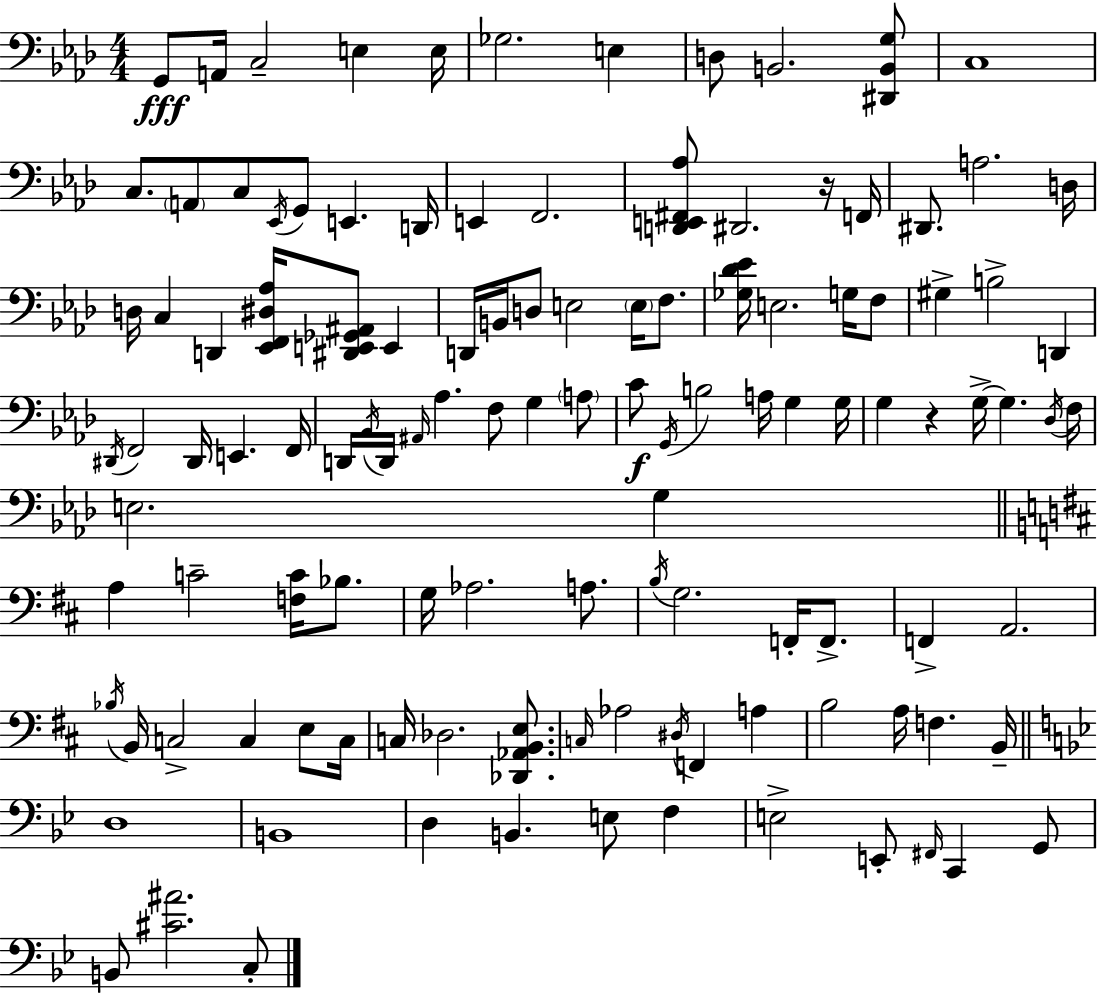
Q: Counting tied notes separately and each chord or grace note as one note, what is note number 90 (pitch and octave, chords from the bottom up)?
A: C3